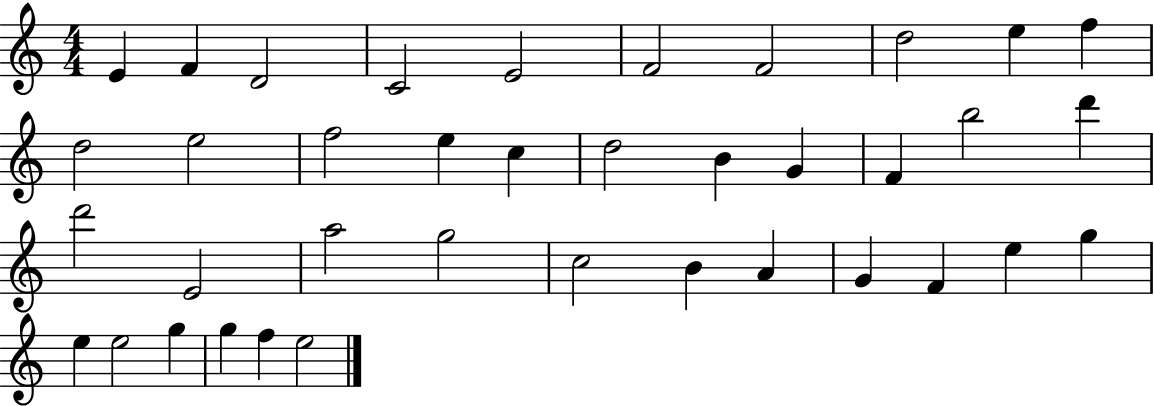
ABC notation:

X:1
T:
M:4/4
L:1/8
K:C
E2 F2 D4 | C4 E4 | F4 F4 | d4 e2 f2 |
d4 e4 | f4 e2 c2 | d4 B2 G2 | F2 b4 d'2 |
d'4 E4 | a4 g4 | c4 B2 A2 | G2 F2 e2 g2 |
e2 e4 g2 | g2 f2 e4 |]